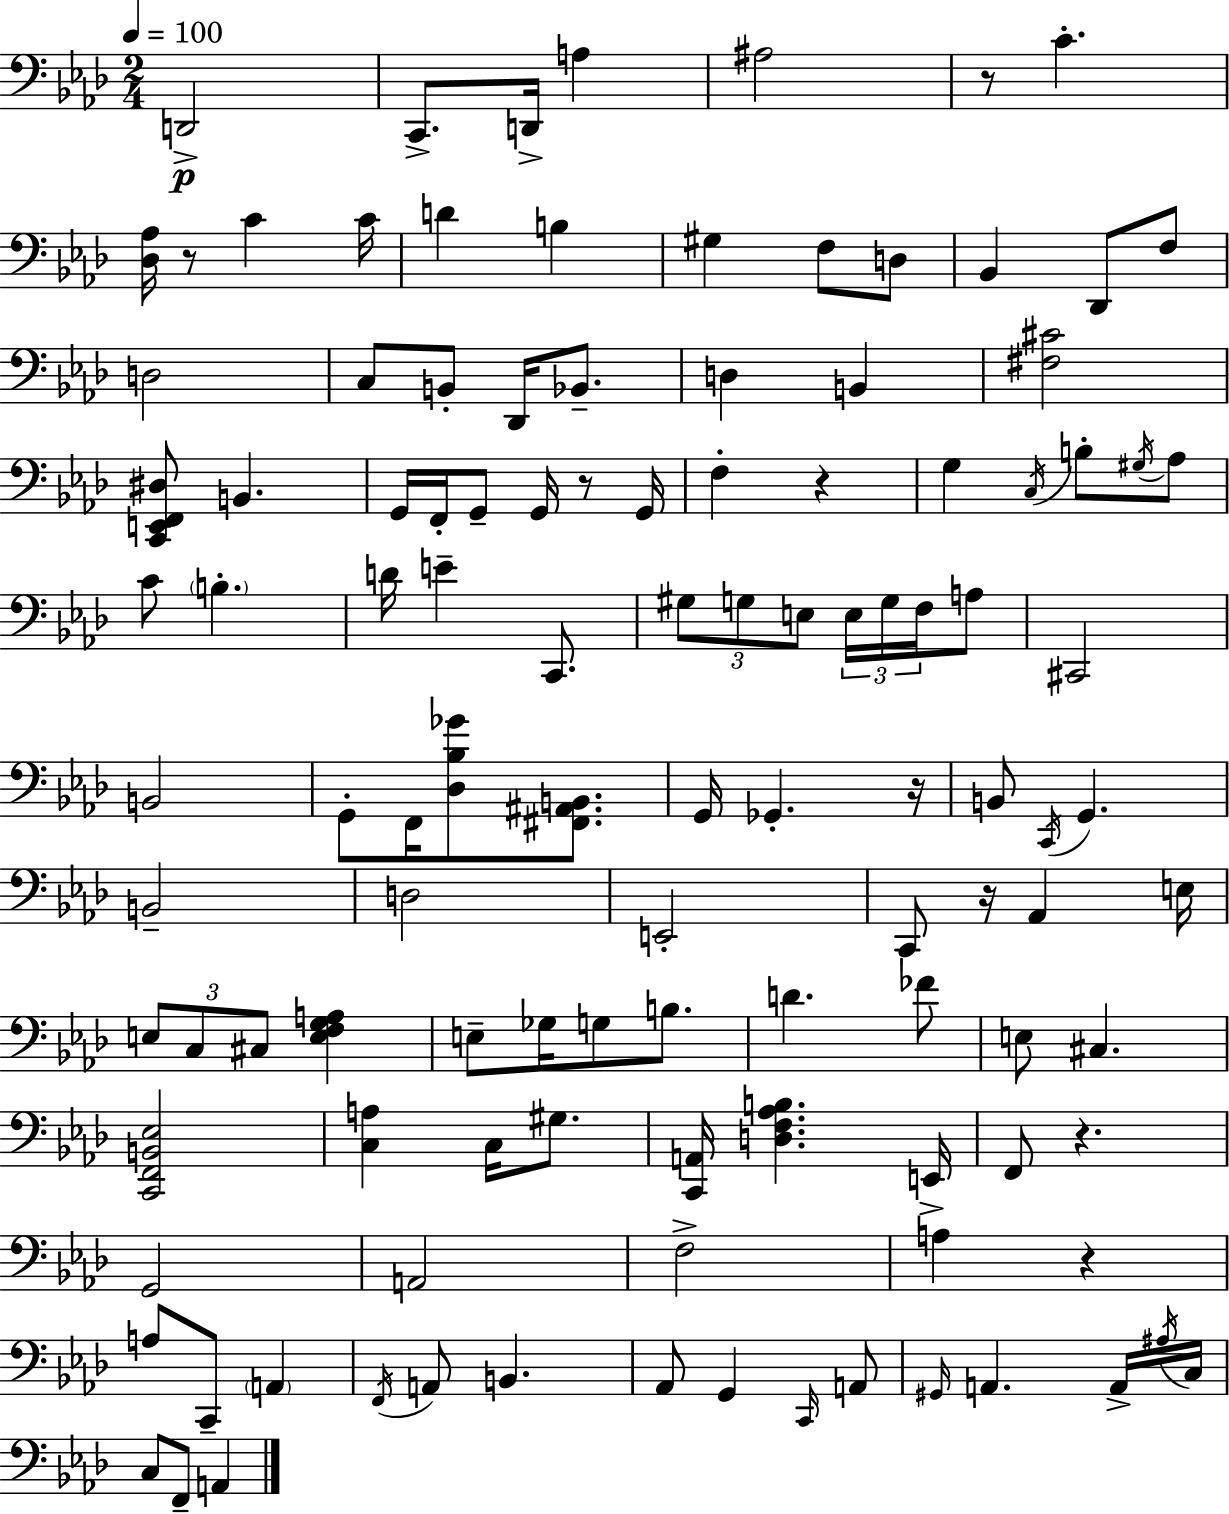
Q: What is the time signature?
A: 2/4